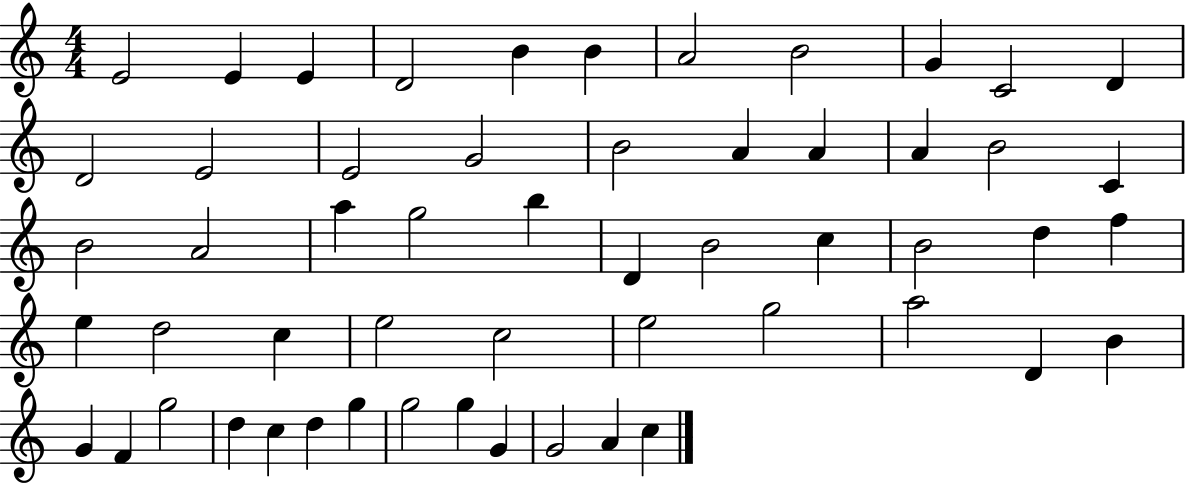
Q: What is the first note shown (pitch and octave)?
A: E4